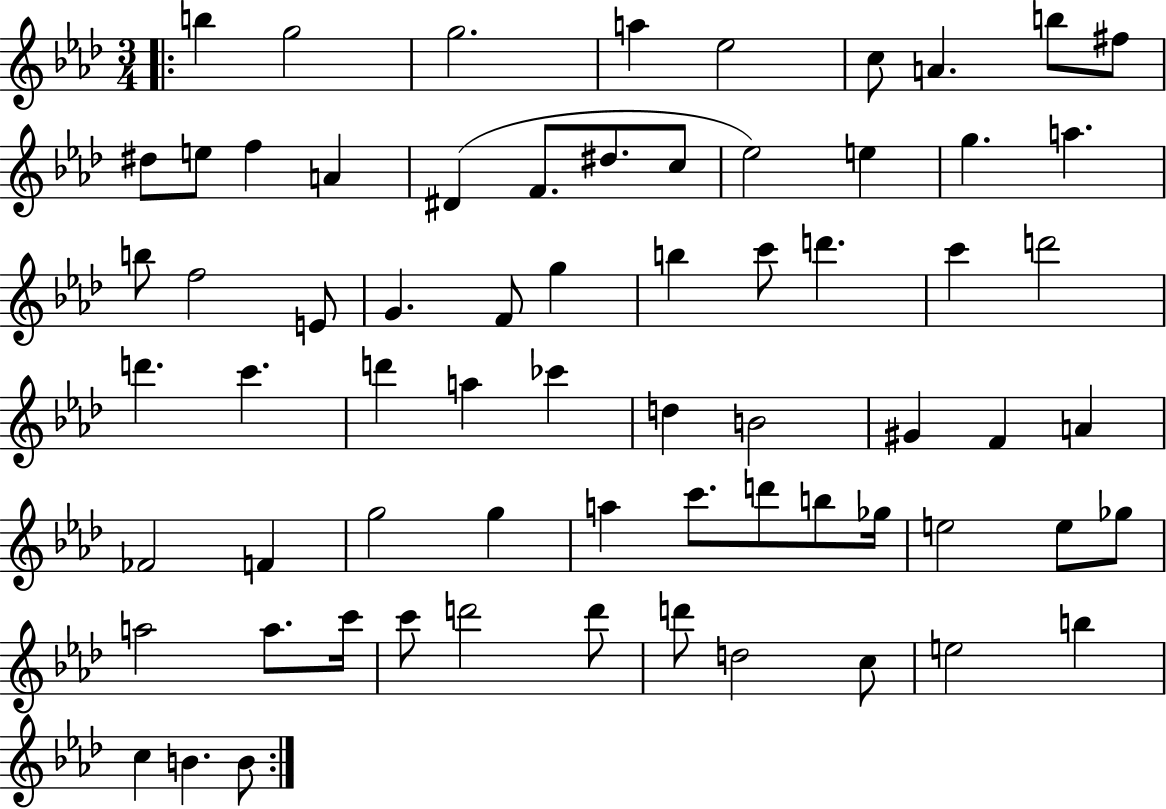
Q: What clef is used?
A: treble